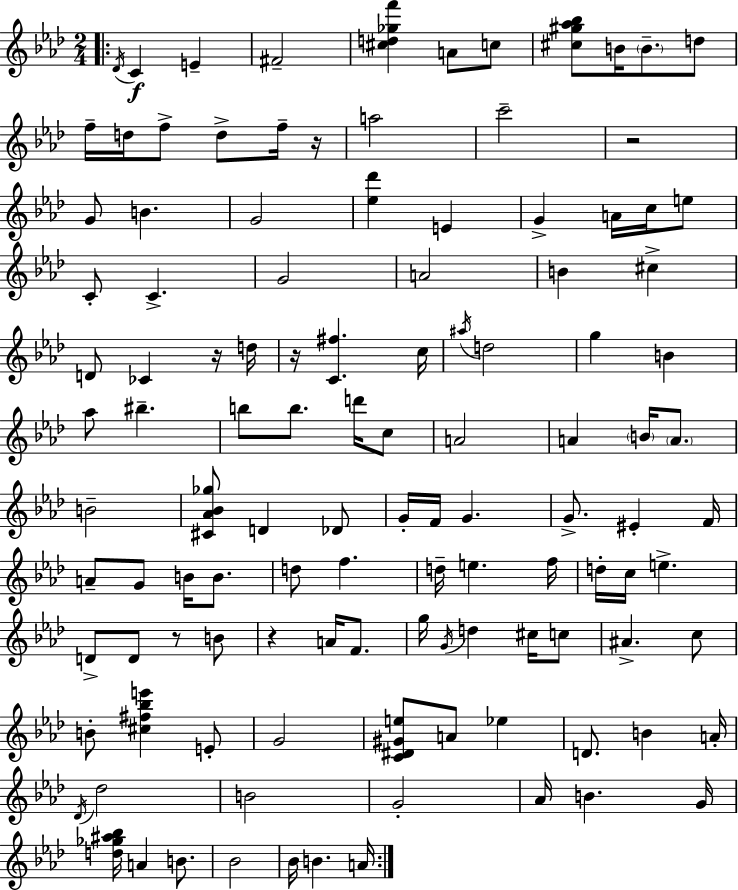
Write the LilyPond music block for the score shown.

{
  \clef treble
  \numericTimeSignature
  \time 2/4
  \key f \minor
  \repeat volta 2 { \bar ".|:" \acciaccatura { des'16 }\f c'4 e'4-- | fis'2-- | <cis'' d'' ges'' f'''>4 a'8 c''8 | <cis'' gis'' aes'' bes''>8 b'16 \parenthesize b'8.-- d''8 | \break f''16-- d''16 f''8-> d''8-> f''16-- r16 | a''2 | c'''2-- | r2 | \break g'8 b'4. | g'2 | <ees'' des'''>4 e'4 | g'4-> a'16 c''16 e''8 | \break c'8-. c'4.-> | g'2 | a'2 | b'4 cis''4-> | \break d'8 ces'4 r16 d''16 | r16 <c' fis''>4. c''16 | \acciaccatura { ais''16 } d''2 | g''4 b'4 | \break aes''8 bis''4.-- | b''8 b''8. d'''16 c''8 | a'2 | a'4 \parenthesize b'16 \parenthesize a'8. | \break b'2-- | <cis' aes' bes' ges''>8 d'4 des'8 | g'16-. f'16 g'4. | g'8.-> eis'4-. f'16 | \break a'8-- g'8 b'16 b'8. | d''8 f''4. | d''16-- e''4. f''16 | d''16-. c''16 e''4.-> | \break d'8-> d'8 r8 b'8 | r4 a'16 f'8. | g''16 \acciaccatura { g'16 } d''4 cis''16 c''8 | ais'4.-> c''8 | \break b'8-. <cis'' fis'' bes'' e'''>4 e'8-. | g'2 | <c' dis' gis' e''>8 a'8 ees''4 | d'8. b'4 a'16-. | \break \acciaccatura { des'16 } des''2 | b'2 | g'2-. | aes'16 b'4. g'16 | \break <d'' ges'' ais'' bes''>16 a'4 b'8. | bes'2 | bes'16 b'4. a'16 | }
}